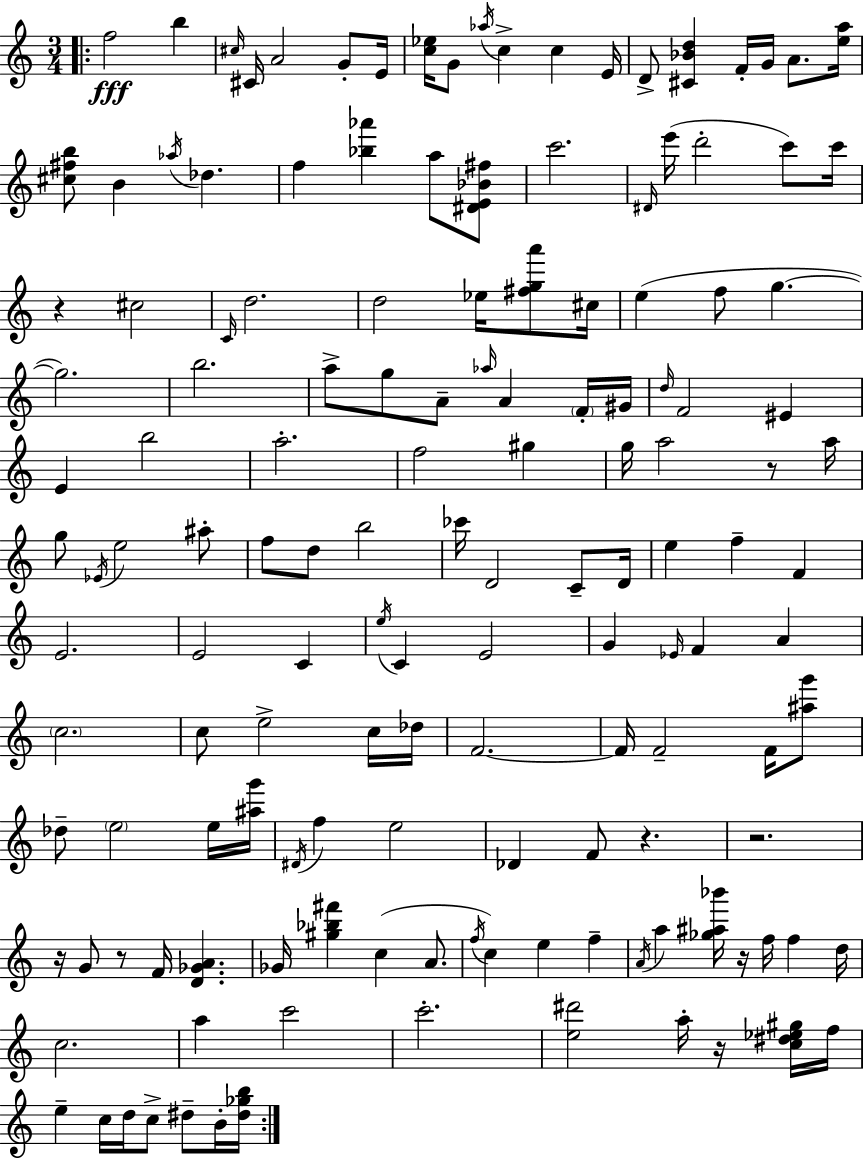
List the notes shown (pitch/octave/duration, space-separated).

F5/h B5/q {C#5/s} C#4/s A4/h G4/e E4/s [C5,Eb5]/s G4/e {Ab5/s} C5/q C5/q E4/s D4/e [C#4,Bb4,D5]/q F4/s G4/s A4/e. [E5,A5]/s [C#5,F#5,B5]/e B4/q {Ab5/s} Db5/q. F5/q [Bb5,Ab6]/q A5/e [D#4,E4,Bb4,F#5]/e C6/h. {D#4/s} E6/s D6/h C6/e C6/s R/q C#5/h {C4/s} D5/h. D5/h Eb5/s [F#5,G5,A6]/e C#5/s E5/q F5/e G5/q. G5/h. B5/h. A5/e G5/e A4/e {Ab5/s} A4/q F4/s G#4/s {D5/s} F4/h E#4/q E4/q B5/h A5/h. F5/h G#5/q G5/s A5/h R/e A5/s G5/e {Eb4/s} E5/h A#5/e F5/e D5/e B5/h Cb6/s D4/h C4/e D4/s E5/q F5/q F4/q E4/h. E4/h C4/q {E5/s} C4/q E4/h G4/q {Eb4/s} F4/q A4/q C5/h. C5/e E5/h C5/s Db5/s F4/h. F4/s F4/h F4/s [A#5,G6]/e Db5/e E5/h E5/s [A#5,G6]/s {D#4/s} F5/q E5/h Db4/q F4/e R/q. R/h. R/s G4/e R/e F4/s [D4,Gb4,A4]/q. Gb4/s [G#5,Bb5,F#6]/q C5/q A4/e. {F5/s} C5/q E5/q F5/q {A4/s} A5/q [Gb5,A#5,Bb6]/s R/s F5/s F5/q D5/s C5/h. A5/q C6/h C6/h. [E5,D#6]/h A5/s R/s [C5,D#5,Eb5,G#5]/s F5/s E5/q C5/s D5/s C5/e D#5/e B4/s [D#5,Gb5,B5]/s